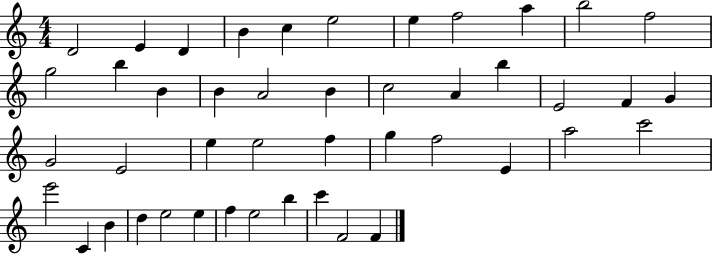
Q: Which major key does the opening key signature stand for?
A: C major